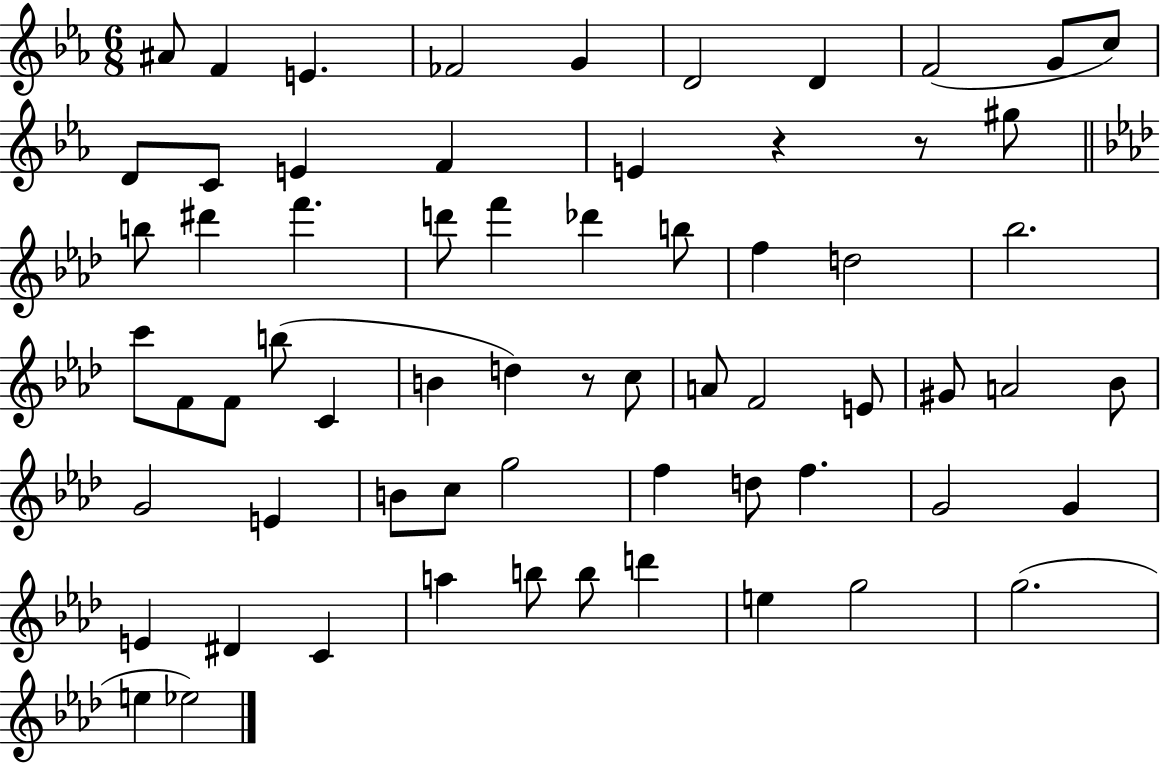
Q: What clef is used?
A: treble